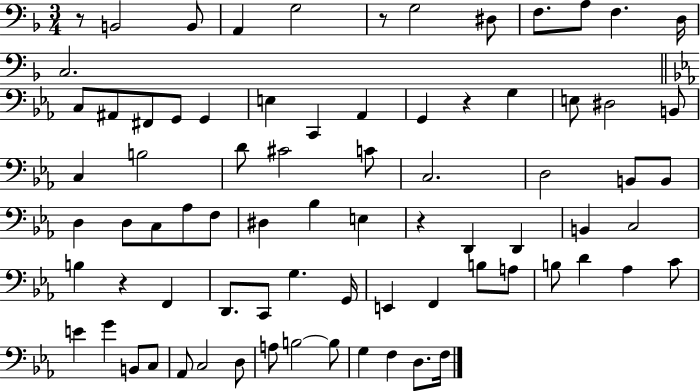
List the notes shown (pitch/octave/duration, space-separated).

R/e B2/h B2/e A2/q G3/h R/e G3/h D#3/e F3/e. A3/e F3/q. D3/s C3/h. C3/e A#2/e F#2/e G2/e G2/q E3/q C2/q Ab2/q G2/q R/q G3/q E3/e D#3/h B2/e C3/q B3/h D4/e C#4/h C4/e C3/h. D3/h B2/e B2/e D3/q D3/e C3/e Ab3/e F3/e D#3/q Bb3/q E3/q R/q D2/q D2/q B2/q C3/h B3/q R/q F2/q D2/e. C2/e G3/q. G2/s E2/q F2/q B3/e A3/e B3/e D4/q Ab3/q C4/e E4/q G4/q B2/e C3/e Ab2/e C3/h D3/e A3/e B3/h B3/e G3/q F3/q D3/e. F3/s